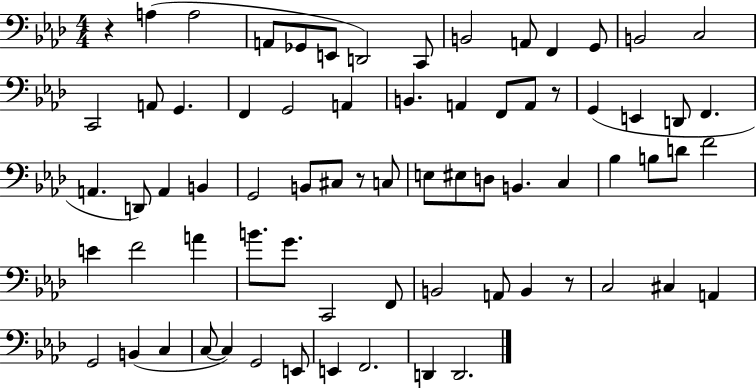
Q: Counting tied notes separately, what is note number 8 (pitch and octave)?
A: B2